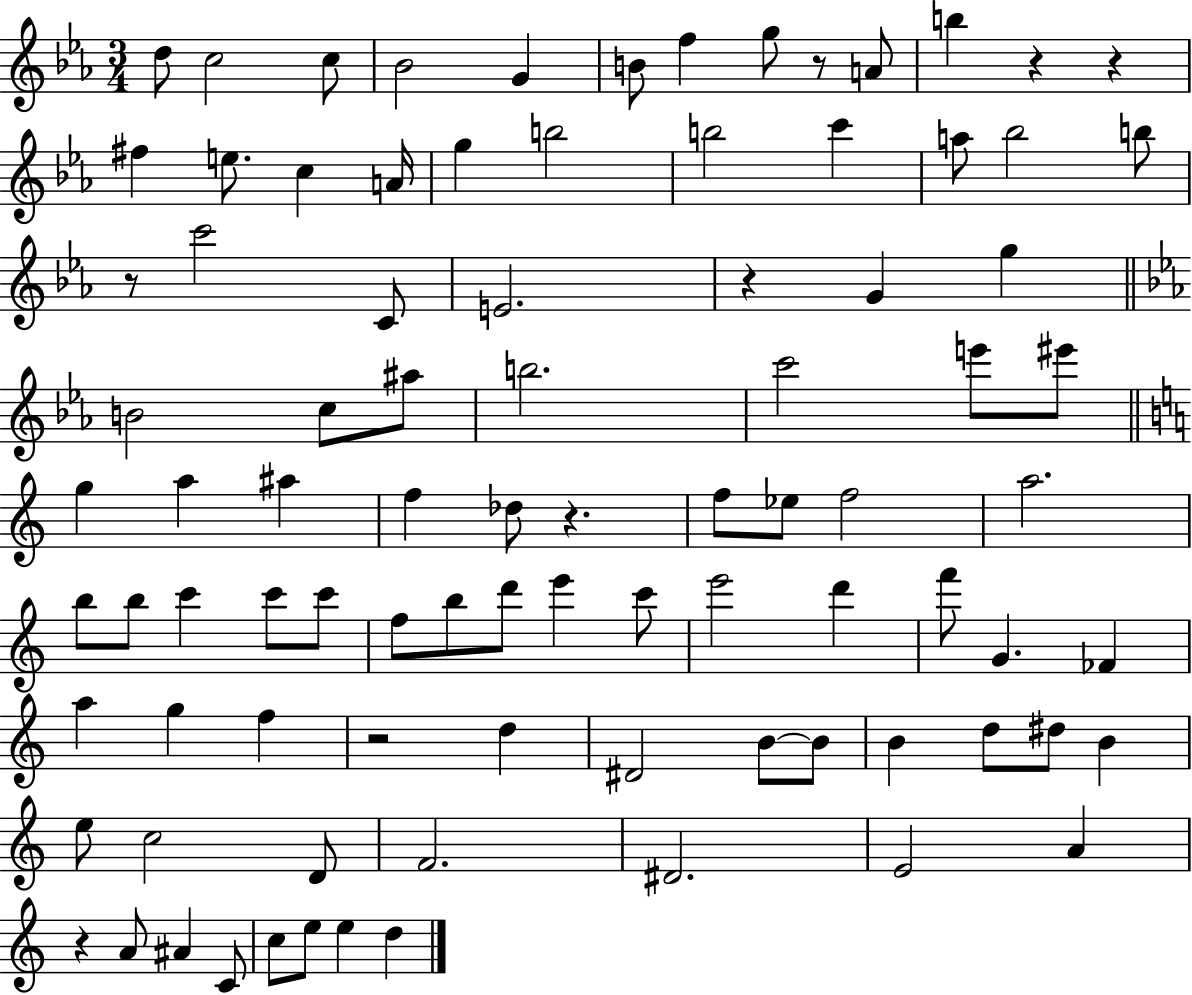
X:1
T:
M:3/4
L:1/8
K:Eb
d c4 c | B4 G2 | =B f2 g z =A | =b2 z2 z2 |
^f2 =e3/2 c2 =A/2 | g2 =b4 | =b4 c'2 | =a b4 =b |
z c'4 C | =E6 | z2 G2 g2 ||
K:Eb
=B4 c ^a | =b6 | c'4 =e' ^e' ||
K:C
g2 a2 ^a2 | f2 _d z3 | f _e f4 | a6 |
b b c'2 c' c' | f b d' e'2 c' | e'4 d'2 | f' G3 _F2 |
a2 g2 f2 | z4 d2 | ^D4 B- B | B2 d ^d B2 |
e c4 D | F6 | ^D6 | E4 A2 |
z2 A ^A2 C | c e e2 d2 |]